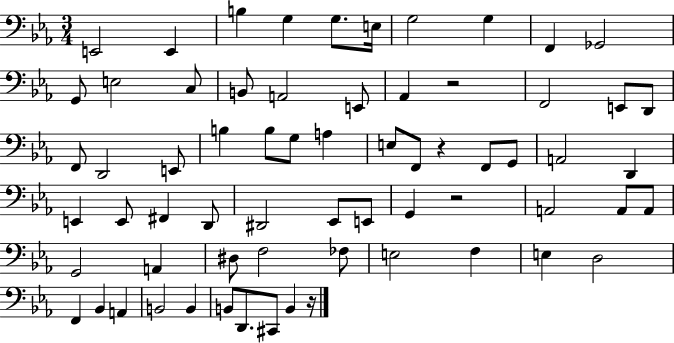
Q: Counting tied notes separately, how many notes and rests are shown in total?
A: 66